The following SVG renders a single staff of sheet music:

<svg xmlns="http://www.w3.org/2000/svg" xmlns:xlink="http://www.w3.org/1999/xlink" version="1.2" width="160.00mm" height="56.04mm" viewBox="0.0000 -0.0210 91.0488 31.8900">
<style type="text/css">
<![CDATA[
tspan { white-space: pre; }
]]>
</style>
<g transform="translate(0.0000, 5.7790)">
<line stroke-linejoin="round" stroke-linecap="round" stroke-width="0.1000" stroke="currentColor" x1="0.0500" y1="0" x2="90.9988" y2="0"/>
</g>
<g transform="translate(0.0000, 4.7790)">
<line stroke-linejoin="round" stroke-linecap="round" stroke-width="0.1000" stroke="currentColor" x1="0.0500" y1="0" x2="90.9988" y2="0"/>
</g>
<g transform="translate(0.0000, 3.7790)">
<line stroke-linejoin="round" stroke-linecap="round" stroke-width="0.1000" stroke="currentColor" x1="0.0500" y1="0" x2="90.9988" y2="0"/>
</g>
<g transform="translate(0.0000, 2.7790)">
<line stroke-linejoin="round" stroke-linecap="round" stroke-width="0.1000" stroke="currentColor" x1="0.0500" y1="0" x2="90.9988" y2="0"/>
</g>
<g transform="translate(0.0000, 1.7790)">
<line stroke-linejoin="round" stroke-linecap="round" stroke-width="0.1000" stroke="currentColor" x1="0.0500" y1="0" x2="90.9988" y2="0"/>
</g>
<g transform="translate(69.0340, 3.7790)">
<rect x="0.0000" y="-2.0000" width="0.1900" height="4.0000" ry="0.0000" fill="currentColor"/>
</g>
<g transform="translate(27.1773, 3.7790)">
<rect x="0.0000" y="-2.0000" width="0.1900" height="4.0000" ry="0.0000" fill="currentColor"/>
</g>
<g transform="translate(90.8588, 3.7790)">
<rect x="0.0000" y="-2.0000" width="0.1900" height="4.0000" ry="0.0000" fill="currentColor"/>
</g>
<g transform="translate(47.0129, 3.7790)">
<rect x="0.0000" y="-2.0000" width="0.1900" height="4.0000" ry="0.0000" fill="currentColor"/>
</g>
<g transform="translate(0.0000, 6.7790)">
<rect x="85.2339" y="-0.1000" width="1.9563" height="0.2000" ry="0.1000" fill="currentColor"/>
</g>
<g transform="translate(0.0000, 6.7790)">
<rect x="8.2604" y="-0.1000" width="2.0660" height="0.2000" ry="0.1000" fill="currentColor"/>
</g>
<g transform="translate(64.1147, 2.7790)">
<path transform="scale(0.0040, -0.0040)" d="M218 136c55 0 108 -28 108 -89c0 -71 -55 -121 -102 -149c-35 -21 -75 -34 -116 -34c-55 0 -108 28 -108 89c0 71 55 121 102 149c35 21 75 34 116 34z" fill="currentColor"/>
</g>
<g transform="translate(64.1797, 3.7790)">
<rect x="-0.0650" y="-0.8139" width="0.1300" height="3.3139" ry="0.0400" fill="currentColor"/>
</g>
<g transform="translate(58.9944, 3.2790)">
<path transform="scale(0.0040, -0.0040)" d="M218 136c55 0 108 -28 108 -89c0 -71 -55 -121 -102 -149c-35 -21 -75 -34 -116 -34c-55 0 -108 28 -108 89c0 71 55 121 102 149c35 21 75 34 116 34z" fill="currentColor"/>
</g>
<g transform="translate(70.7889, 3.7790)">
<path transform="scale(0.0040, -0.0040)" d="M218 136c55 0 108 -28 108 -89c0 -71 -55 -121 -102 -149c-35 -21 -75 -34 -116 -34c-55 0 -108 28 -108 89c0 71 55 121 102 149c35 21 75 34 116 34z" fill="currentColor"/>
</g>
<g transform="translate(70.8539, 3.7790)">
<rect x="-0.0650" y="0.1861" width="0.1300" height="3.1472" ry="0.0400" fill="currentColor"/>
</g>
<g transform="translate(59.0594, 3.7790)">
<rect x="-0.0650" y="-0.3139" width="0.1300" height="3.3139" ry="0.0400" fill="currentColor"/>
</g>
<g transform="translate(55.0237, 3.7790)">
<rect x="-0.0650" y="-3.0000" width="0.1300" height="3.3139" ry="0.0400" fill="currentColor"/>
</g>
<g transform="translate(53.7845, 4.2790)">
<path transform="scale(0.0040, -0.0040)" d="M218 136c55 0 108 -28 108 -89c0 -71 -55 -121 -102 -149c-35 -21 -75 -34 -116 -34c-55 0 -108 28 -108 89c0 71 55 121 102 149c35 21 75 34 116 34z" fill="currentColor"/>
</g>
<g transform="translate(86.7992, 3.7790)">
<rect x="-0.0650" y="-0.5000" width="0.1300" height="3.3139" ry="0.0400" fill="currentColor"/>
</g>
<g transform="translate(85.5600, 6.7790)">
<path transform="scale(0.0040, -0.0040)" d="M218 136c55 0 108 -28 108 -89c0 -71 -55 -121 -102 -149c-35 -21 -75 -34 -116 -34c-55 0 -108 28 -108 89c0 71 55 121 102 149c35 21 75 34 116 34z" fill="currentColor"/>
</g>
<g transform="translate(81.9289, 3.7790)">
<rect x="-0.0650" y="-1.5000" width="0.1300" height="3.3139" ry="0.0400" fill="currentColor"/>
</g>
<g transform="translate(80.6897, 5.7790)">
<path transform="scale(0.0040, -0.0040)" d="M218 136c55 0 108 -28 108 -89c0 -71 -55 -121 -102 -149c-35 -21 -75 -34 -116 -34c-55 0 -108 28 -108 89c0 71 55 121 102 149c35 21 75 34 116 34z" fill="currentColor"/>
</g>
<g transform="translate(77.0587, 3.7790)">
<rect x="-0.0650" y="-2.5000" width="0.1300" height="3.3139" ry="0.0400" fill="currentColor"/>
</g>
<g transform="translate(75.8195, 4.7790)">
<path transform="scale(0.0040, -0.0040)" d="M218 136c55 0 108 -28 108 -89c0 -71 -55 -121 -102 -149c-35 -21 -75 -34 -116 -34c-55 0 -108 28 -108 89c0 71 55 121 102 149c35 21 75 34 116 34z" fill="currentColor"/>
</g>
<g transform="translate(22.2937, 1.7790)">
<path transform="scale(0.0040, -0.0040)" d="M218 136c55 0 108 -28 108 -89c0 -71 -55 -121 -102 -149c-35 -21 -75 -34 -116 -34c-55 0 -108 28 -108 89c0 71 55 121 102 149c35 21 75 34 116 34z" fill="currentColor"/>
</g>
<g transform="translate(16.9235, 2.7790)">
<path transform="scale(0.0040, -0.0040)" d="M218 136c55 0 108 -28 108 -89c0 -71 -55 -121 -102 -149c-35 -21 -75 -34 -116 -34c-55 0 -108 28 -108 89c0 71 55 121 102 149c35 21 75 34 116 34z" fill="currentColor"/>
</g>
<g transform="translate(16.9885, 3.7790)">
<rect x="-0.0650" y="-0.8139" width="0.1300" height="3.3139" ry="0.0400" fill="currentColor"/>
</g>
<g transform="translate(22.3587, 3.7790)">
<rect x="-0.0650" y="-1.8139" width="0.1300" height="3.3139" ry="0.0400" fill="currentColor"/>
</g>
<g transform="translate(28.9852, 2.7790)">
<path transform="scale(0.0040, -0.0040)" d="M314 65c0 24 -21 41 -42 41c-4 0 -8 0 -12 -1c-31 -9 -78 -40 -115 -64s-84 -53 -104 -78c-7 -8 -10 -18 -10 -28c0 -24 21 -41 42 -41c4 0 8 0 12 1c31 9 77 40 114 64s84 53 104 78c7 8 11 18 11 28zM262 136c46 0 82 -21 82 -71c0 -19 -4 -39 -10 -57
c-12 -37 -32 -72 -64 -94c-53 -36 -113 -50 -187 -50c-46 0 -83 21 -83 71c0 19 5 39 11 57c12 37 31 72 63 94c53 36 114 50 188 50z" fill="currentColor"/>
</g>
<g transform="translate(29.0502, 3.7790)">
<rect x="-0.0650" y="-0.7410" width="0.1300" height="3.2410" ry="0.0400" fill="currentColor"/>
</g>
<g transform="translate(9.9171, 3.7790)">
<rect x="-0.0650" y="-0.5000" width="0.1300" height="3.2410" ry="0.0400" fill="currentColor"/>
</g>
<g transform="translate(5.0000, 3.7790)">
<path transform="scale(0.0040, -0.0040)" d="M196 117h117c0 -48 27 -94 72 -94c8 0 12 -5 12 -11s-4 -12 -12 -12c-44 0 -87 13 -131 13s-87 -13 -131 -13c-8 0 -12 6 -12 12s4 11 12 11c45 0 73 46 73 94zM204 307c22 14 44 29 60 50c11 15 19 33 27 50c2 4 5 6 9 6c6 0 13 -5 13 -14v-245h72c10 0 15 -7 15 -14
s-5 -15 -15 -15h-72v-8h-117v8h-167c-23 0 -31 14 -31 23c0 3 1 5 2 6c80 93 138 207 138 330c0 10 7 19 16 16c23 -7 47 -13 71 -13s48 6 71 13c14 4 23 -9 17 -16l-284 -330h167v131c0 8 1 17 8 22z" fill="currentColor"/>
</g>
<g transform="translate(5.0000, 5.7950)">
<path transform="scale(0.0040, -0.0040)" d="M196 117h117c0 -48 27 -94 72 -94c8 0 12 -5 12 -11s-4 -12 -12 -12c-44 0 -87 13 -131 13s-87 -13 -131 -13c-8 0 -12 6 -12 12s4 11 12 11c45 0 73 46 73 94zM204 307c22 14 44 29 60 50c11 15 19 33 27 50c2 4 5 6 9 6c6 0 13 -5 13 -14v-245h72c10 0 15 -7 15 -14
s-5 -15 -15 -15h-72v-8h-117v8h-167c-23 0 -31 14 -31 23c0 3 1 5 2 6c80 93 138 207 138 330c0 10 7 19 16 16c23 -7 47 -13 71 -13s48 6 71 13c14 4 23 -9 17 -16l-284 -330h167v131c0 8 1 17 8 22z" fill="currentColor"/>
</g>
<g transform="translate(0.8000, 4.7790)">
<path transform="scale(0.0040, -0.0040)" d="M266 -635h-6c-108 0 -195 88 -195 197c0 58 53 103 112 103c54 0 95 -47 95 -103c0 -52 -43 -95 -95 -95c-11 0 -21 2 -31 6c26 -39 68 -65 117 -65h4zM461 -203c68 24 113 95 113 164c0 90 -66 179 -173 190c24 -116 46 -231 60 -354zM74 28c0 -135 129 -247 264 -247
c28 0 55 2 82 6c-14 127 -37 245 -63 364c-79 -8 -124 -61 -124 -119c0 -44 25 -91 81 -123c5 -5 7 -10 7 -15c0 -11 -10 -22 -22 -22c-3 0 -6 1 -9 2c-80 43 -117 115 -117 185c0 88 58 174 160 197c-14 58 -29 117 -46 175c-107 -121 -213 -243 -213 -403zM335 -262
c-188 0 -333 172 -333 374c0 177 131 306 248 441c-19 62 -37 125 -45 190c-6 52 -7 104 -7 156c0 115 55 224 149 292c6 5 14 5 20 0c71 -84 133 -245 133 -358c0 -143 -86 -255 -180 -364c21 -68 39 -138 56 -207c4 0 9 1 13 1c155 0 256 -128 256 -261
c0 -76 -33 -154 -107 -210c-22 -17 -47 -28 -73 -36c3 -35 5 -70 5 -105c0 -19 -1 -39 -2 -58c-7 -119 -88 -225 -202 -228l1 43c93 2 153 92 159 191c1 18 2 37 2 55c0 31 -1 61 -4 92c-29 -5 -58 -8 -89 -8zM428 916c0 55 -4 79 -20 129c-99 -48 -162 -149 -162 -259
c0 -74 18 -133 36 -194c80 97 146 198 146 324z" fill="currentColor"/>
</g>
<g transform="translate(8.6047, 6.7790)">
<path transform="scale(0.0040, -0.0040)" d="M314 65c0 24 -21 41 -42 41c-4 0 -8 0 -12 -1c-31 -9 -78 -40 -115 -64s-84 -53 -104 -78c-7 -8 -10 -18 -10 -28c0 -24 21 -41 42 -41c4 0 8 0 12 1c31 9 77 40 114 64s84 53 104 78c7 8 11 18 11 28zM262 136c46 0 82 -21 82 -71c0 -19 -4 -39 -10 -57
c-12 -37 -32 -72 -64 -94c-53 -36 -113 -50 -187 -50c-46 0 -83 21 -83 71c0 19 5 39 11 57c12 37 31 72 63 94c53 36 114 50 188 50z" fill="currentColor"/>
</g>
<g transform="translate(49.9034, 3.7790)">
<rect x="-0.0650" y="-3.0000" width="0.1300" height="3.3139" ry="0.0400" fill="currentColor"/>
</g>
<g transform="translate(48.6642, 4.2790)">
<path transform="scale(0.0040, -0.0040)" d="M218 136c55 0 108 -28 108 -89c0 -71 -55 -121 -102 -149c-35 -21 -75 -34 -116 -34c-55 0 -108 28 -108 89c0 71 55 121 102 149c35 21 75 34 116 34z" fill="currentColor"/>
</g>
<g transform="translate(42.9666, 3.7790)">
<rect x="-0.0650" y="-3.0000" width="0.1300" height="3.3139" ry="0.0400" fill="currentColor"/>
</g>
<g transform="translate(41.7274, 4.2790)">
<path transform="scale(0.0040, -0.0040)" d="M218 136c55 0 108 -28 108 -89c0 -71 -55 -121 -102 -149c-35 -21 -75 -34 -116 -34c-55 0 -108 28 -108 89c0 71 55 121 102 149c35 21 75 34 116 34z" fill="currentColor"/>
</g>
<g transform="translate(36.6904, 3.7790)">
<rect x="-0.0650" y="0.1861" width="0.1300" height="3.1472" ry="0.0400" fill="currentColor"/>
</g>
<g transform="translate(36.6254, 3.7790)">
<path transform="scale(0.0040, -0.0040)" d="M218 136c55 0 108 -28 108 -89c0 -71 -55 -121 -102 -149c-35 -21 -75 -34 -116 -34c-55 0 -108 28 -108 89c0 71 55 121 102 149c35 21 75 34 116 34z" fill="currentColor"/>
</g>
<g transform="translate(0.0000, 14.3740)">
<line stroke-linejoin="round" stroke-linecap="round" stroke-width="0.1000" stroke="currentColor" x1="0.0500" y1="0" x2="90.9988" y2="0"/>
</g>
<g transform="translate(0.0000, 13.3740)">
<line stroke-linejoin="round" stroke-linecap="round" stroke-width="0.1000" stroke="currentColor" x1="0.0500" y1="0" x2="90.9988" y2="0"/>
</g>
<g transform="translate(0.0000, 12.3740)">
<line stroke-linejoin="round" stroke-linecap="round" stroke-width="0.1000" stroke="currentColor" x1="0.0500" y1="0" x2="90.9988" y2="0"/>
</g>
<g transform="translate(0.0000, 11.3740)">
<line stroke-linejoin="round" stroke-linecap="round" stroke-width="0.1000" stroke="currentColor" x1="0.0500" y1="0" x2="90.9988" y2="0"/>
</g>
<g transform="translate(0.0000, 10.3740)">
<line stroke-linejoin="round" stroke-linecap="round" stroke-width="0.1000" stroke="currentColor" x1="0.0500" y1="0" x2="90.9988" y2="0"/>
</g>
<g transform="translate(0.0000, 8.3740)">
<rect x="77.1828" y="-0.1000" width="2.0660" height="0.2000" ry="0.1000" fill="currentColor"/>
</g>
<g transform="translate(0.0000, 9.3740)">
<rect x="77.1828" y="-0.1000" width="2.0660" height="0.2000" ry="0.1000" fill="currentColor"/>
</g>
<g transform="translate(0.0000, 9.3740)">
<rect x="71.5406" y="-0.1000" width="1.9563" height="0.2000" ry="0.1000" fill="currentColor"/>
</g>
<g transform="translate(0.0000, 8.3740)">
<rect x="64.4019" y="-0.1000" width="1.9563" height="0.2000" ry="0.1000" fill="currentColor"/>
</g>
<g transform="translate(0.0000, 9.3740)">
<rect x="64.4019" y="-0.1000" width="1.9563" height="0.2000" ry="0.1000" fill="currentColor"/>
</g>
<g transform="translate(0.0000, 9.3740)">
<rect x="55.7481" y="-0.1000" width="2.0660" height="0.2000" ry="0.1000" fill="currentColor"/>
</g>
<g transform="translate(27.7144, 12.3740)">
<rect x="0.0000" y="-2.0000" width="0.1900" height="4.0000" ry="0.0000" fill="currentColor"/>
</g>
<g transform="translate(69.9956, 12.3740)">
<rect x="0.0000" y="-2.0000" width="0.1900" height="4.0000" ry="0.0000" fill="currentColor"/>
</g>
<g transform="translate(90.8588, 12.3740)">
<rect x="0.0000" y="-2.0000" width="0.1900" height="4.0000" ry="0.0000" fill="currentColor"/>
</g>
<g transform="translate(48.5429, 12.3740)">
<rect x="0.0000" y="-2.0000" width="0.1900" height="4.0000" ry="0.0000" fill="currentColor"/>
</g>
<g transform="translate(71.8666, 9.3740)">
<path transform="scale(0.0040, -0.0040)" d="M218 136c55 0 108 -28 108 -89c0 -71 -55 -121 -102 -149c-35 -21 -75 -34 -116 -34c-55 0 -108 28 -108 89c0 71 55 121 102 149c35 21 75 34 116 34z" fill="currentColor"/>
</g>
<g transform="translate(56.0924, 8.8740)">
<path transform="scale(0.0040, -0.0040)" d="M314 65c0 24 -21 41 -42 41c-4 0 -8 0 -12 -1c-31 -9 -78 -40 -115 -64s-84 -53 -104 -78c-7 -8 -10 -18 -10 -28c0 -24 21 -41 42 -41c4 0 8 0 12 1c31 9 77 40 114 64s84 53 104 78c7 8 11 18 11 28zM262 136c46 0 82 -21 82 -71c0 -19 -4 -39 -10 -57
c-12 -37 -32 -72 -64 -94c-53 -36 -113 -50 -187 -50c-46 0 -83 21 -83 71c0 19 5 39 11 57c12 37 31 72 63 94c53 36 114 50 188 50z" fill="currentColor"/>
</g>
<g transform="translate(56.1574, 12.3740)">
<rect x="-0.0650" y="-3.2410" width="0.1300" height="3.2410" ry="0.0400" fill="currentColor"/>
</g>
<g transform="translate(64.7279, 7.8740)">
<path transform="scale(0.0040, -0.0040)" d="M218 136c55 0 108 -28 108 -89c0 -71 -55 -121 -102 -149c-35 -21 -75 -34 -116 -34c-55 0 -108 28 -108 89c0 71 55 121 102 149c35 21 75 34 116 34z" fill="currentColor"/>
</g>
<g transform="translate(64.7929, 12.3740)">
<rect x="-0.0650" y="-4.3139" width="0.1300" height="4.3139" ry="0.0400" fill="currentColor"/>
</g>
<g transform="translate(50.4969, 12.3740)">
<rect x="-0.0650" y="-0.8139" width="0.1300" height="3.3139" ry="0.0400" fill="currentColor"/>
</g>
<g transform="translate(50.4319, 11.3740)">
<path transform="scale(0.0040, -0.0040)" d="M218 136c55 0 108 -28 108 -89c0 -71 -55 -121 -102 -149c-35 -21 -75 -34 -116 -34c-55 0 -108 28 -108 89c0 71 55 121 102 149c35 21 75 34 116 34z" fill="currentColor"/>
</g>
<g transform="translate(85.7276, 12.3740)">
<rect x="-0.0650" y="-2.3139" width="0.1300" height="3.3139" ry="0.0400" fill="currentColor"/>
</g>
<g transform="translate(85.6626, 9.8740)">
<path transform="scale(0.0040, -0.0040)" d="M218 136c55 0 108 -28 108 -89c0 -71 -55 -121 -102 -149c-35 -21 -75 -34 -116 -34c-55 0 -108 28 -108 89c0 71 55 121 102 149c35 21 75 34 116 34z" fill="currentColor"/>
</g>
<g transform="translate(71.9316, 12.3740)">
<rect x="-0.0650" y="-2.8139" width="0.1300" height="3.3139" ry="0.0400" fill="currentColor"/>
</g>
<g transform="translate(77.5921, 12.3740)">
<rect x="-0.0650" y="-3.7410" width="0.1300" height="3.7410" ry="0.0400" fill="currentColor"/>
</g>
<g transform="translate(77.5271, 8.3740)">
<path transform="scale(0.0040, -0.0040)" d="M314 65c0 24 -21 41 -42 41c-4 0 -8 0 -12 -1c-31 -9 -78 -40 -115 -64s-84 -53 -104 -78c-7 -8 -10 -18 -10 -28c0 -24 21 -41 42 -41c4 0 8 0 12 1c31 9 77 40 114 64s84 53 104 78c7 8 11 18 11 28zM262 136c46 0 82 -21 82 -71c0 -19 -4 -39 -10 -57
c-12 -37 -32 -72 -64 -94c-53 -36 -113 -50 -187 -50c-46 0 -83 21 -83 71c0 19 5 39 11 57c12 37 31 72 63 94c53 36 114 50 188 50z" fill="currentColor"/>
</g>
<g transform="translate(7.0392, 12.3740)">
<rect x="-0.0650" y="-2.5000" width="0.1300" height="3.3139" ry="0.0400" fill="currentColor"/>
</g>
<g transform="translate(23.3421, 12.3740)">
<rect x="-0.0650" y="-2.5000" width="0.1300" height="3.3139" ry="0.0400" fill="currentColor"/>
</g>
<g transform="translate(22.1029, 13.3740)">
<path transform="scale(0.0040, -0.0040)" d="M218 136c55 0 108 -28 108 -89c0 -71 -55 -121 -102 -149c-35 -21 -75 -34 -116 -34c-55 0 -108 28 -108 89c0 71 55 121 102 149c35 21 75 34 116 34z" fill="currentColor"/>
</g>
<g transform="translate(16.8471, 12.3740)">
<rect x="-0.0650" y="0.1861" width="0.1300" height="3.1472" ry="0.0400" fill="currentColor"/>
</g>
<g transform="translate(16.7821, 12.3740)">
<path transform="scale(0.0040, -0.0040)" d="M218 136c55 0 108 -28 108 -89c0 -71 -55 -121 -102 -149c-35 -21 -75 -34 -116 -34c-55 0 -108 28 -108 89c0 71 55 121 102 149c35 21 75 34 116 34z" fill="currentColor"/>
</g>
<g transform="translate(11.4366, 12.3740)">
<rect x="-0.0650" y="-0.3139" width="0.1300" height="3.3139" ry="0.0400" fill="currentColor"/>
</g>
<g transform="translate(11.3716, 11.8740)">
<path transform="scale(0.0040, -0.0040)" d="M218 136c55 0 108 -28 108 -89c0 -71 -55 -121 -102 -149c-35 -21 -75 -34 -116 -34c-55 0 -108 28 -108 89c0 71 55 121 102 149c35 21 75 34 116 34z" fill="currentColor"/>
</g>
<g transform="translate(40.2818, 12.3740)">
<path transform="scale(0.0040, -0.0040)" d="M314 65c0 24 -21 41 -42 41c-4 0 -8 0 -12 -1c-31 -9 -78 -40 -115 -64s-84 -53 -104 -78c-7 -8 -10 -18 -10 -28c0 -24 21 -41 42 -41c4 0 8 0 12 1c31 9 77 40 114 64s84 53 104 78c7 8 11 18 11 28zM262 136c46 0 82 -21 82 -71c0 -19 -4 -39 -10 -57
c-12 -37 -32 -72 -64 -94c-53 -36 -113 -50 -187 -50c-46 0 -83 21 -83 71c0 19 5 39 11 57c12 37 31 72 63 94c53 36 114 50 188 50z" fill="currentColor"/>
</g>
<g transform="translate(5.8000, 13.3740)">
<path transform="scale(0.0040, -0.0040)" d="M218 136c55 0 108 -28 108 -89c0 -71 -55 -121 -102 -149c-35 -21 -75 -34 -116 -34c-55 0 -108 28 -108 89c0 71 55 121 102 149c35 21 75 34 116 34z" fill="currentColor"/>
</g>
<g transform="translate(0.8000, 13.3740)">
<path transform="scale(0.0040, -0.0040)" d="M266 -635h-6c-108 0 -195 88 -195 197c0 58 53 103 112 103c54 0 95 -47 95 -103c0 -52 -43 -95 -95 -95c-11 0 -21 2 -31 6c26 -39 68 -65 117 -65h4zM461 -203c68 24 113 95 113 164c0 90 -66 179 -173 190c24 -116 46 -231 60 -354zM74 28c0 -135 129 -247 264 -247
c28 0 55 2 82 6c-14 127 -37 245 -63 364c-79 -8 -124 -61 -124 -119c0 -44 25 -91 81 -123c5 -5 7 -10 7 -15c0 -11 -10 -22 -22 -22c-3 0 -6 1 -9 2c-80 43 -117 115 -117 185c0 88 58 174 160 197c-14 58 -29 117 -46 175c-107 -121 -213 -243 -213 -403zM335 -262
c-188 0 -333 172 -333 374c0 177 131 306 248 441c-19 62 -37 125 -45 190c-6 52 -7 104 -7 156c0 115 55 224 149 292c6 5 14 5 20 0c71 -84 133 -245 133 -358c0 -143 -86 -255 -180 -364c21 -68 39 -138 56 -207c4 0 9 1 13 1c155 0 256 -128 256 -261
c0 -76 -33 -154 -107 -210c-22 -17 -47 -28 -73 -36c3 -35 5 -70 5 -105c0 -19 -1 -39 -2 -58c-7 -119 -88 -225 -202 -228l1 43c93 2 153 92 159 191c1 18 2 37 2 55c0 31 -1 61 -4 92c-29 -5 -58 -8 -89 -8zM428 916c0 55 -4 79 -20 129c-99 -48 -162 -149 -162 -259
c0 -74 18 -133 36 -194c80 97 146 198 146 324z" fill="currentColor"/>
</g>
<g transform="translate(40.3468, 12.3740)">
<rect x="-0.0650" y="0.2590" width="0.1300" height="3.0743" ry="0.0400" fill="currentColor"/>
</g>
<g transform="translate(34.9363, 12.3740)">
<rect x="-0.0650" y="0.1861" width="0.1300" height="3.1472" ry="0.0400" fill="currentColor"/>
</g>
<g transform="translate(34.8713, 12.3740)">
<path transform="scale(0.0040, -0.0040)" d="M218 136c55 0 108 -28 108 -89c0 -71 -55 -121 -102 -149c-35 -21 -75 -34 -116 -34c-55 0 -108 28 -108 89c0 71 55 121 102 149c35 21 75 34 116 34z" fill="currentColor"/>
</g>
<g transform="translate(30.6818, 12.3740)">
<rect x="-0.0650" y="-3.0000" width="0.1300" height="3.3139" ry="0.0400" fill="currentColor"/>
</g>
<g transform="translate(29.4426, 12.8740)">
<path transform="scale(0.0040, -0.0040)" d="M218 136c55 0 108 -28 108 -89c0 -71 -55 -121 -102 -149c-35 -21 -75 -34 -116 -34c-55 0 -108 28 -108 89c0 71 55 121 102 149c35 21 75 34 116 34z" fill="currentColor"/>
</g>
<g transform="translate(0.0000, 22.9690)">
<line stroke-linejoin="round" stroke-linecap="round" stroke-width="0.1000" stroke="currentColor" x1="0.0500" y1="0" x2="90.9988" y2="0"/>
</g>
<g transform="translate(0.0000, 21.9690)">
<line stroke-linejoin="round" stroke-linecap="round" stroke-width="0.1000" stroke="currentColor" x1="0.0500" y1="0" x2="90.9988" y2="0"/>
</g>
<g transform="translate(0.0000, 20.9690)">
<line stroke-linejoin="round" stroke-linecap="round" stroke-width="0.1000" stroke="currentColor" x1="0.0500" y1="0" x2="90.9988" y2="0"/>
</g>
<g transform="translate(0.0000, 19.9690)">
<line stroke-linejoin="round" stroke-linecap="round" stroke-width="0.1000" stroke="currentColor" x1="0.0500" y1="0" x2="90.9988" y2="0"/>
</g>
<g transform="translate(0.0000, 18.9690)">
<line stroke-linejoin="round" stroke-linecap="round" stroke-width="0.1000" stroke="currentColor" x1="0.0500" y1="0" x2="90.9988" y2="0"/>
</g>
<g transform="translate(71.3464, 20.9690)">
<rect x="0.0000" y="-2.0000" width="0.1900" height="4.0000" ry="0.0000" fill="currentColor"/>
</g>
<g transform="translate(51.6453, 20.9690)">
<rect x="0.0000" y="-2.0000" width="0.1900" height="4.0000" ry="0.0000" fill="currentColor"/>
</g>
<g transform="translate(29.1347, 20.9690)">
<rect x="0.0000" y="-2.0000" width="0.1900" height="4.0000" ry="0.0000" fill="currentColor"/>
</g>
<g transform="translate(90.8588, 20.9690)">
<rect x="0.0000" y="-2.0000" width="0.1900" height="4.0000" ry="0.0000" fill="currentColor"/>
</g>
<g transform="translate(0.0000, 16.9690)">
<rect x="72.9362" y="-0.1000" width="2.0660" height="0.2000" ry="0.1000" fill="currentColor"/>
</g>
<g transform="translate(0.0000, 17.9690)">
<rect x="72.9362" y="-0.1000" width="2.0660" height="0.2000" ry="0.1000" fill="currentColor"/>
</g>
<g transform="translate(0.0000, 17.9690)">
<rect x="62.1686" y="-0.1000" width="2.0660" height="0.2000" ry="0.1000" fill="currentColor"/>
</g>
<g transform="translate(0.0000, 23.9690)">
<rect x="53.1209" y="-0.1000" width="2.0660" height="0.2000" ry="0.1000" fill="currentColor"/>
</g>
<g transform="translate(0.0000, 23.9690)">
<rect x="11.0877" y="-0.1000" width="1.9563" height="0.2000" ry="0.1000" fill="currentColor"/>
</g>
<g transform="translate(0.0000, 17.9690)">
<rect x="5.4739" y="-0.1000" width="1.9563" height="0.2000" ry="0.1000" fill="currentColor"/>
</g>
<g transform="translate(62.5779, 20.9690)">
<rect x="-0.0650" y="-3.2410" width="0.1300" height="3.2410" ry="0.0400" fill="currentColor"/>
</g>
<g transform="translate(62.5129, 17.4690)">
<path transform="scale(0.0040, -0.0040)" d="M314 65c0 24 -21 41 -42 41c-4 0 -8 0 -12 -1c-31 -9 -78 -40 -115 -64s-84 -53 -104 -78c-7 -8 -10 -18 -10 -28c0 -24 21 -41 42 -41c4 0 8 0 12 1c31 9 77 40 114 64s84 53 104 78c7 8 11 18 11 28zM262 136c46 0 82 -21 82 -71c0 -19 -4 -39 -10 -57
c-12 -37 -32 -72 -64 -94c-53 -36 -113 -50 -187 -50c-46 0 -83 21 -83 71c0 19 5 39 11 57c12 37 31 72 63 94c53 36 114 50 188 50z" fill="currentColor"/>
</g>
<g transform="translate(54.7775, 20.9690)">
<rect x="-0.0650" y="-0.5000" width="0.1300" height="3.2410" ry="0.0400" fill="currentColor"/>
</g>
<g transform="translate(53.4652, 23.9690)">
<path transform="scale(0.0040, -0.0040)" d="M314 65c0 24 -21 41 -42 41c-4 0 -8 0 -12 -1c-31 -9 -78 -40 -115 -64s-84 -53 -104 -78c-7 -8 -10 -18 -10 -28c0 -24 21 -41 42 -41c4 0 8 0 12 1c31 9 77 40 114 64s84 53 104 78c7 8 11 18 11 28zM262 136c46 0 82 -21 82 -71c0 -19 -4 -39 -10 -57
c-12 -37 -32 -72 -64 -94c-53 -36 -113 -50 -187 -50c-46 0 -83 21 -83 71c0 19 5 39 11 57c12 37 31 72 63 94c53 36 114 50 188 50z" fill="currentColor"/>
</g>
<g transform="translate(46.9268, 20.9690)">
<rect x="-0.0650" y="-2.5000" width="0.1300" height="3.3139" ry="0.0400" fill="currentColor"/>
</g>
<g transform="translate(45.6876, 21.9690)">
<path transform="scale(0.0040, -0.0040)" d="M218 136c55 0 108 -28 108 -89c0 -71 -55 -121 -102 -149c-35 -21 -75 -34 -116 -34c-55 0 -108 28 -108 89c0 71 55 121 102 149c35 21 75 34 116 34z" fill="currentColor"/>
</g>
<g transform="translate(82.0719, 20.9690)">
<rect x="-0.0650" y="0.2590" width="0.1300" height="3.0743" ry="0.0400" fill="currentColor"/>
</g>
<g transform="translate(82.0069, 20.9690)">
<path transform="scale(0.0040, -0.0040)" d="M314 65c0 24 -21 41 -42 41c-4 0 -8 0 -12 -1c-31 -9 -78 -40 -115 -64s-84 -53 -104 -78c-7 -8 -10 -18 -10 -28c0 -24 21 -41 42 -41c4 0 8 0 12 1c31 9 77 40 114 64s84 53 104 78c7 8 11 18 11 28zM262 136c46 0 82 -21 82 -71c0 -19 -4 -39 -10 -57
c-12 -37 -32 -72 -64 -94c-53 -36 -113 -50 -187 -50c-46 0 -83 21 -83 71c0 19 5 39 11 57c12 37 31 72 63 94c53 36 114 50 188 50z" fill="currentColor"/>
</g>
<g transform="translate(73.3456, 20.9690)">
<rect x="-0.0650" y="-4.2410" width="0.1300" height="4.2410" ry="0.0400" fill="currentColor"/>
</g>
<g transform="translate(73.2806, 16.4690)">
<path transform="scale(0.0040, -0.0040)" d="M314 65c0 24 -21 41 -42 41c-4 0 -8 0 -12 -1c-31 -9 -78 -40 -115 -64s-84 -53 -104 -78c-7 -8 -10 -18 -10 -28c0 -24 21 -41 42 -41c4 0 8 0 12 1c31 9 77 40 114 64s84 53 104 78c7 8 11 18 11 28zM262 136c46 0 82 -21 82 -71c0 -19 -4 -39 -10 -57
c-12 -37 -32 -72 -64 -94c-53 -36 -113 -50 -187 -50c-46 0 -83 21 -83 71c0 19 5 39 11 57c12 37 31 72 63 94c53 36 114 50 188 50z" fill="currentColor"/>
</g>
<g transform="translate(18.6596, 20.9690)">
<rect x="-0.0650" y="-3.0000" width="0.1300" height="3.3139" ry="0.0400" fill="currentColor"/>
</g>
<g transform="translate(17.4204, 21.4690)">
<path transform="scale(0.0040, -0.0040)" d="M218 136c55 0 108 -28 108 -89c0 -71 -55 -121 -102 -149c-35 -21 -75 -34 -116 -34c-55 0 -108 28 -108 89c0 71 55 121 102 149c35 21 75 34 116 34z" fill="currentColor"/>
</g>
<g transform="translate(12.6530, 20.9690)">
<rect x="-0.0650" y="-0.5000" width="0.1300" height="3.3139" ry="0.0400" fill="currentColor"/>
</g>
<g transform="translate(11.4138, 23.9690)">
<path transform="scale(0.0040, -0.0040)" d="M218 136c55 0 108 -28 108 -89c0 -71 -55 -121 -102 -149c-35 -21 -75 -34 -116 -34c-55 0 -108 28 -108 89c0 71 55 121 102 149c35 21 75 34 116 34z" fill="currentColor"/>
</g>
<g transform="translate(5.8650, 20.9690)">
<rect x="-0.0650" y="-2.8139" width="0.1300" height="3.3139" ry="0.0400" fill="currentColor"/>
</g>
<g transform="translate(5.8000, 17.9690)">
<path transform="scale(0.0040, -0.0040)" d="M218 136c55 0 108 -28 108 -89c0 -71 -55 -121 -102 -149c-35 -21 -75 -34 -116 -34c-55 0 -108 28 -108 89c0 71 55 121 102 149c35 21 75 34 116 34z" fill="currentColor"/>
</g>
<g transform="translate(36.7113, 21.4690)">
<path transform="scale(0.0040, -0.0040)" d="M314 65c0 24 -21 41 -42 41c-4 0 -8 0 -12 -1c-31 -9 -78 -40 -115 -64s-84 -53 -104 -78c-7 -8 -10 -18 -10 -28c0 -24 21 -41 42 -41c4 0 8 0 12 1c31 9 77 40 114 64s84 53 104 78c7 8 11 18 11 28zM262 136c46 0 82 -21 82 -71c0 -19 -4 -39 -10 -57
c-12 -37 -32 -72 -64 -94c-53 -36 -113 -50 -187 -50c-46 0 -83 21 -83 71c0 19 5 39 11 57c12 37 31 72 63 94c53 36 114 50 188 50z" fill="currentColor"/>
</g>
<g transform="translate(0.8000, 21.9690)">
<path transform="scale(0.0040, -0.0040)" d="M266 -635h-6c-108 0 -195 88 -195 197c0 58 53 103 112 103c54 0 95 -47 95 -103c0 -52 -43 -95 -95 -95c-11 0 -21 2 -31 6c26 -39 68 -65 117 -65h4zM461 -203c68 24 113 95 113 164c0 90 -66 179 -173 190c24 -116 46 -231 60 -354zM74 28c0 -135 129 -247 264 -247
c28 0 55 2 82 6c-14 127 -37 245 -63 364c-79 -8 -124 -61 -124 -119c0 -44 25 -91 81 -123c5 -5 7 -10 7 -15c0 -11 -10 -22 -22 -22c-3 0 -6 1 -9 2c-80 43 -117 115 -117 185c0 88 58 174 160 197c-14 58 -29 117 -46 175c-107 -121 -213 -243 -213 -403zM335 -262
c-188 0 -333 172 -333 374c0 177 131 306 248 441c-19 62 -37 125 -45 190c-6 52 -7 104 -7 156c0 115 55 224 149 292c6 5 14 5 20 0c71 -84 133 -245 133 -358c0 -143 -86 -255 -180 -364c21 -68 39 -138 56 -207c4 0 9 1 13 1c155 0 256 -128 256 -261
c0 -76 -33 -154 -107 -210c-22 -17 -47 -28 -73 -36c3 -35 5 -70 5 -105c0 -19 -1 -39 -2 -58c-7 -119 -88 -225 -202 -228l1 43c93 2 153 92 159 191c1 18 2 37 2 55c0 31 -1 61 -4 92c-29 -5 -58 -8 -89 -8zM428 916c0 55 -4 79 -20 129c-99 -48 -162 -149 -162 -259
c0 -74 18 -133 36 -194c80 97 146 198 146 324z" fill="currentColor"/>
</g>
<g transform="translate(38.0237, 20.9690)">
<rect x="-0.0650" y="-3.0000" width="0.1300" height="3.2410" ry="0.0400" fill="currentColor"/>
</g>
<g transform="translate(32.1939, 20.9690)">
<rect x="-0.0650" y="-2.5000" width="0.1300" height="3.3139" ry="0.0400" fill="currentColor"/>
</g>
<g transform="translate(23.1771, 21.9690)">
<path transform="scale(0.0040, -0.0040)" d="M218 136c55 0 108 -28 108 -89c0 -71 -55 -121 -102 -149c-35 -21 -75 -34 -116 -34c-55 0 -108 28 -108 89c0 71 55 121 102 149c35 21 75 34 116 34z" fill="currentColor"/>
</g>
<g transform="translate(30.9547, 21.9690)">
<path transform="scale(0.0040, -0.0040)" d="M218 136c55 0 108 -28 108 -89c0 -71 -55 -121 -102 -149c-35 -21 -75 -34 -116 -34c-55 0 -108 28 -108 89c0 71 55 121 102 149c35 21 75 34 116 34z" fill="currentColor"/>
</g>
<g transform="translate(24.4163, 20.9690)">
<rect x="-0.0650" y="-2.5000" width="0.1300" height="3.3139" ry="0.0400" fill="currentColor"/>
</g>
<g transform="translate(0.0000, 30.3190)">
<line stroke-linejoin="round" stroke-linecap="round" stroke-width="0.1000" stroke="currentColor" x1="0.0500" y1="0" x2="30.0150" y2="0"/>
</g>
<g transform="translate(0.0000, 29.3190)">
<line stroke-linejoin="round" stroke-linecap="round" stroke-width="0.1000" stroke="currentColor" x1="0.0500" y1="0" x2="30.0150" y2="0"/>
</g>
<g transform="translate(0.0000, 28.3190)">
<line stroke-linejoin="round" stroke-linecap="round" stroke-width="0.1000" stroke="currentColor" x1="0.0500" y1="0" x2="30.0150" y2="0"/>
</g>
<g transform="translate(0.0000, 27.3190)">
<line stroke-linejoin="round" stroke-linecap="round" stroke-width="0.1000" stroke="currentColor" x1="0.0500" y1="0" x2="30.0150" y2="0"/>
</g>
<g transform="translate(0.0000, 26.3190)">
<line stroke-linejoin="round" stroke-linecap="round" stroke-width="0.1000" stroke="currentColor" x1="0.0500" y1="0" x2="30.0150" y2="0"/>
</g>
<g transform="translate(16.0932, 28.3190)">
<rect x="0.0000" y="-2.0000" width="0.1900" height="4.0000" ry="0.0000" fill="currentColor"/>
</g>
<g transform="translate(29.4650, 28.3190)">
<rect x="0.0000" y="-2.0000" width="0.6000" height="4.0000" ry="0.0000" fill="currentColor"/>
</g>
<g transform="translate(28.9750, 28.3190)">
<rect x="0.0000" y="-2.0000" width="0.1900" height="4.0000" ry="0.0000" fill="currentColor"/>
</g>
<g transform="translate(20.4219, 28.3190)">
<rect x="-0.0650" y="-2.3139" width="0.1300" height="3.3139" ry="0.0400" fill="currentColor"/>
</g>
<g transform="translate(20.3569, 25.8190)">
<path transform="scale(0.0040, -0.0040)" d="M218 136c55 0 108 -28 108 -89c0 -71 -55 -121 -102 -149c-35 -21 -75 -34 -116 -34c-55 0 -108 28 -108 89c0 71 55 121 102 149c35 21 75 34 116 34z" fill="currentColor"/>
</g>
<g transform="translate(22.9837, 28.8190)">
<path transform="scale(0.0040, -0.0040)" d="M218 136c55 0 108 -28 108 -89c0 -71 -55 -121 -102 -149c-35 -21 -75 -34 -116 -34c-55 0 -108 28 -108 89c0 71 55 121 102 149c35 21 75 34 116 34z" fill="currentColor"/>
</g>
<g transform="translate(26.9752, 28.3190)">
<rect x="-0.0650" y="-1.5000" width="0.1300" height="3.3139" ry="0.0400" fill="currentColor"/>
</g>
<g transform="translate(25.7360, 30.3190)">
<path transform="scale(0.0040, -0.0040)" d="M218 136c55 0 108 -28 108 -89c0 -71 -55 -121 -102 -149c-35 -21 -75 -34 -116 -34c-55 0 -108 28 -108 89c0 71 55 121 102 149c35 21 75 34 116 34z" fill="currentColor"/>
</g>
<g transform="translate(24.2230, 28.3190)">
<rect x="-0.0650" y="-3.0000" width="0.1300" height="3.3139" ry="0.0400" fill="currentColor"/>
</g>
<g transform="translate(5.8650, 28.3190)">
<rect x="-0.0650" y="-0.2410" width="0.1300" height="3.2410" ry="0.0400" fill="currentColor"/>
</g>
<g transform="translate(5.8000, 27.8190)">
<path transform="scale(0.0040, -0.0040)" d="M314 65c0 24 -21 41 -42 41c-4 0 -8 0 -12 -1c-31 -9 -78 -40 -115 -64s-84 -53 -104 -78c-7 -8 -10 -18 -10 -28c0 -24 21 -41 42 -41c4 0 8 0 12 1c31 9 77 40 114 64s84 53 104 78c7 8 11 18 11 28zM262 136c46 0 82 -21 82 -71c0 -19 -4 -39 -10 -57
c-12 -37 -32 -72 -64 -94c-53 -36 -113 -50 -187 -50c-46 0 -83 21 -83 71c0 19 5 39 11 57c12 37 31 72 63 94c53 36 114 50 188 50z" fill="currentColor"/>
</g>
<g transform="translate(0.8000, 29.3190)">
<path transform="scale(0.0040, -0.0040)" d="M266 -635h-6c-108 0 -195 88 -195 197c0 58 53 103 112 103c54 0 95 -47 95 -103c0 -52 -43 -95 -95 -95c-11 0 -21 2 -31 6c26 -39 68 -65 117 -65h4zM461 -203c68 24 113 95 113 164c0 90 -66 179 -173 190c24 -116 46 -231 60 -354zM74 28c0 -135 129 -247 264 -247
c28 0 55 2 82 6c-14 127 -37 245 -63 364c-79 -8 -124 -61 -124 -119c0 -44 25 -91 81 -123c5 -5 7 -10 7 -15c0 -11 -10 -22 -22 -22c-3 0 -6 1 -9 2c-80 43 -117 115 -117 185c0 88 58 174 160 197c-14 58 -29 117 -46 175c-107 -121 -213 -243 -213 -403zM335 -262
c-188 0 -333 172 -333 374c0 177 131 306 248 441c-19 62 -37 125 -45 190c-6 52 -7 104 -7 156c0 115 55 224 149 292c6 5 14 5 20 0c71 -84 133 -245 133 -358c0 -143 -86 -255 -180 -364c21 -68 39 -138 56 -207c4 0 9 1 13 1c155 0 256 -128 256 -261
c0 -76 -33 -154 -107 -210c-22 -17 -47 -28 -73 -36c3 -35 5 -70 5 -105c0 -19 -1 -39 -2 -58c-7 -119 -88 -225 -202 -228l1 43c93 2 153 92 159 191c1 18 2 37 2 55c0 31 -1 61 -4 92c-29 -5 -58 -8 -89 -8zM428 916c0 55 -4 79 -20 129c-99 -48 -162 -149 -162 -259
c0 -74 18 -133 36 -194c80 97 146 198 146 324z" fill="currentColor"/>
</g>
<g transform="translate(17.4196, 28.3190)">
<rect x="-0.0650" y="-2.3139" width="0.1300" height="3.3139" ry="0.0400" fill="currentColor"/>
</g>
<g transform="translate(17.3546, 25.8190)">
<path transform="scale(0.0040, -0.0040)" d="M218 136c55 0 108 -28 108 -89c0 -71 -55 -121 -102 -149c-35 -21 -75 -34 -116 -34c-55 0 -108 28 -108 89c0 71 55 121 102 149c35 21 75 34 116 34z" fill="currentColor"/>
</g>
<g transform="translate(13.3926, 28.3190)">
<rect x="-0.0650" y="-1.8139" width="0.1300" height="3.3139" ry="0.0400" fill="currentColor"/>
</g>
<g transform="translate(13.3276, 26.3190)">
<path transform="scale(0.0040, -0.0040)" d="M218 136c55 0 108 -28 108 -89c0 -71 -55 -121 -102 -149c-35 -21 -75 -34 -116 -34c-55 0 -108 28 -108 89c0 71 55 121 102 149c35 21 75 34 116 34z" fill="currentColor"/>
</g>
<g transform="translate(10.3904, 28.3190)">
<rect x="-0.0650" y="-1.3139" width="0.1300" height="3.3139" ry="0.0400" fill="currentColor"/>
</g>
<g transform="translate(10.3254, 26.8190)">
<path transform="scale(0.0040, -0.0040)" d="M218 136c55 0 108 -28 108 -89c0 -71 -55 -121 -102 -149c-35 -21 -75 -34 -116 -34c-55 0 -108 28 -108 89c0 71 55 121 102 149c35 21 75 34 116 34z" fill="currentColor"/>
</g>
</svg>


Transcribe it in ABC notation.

X:1
T:
M:4/4
L:1/8
K:C
C4 d2 f2 | d4 B2 A2 | A2 A2 c2 d2 | B2 G2 E2 C2 |
G2 c2 B2 G2 | A2 B2 B4 | d2 b4 d'2 | a2 c'4 g2 |
a2 C2 A2 G2 | G2 A4 G2 | C4 b4 | d'4 B4 |
c4 e2 f2 | g2 g2 A2 E2 |]